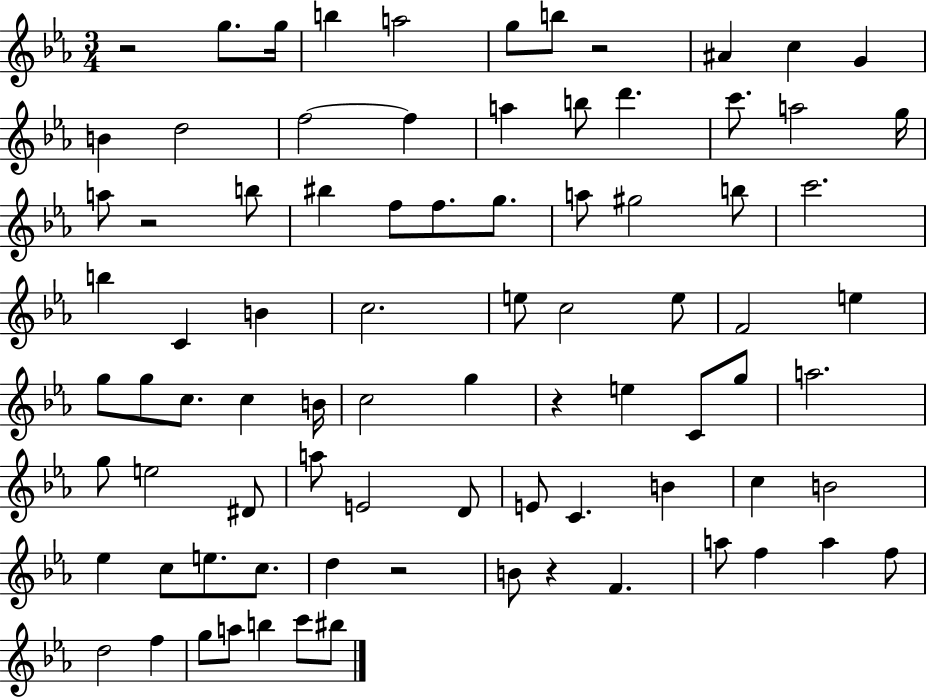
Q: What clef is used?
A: treble